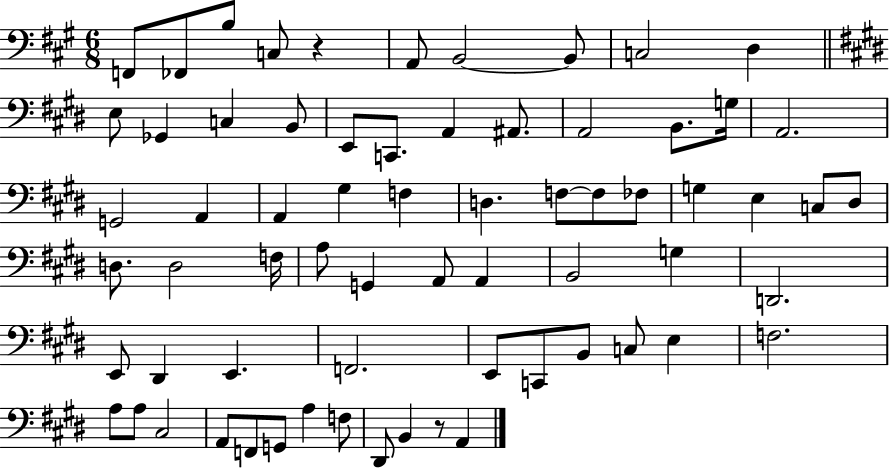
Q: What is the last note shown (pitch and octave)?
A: A2